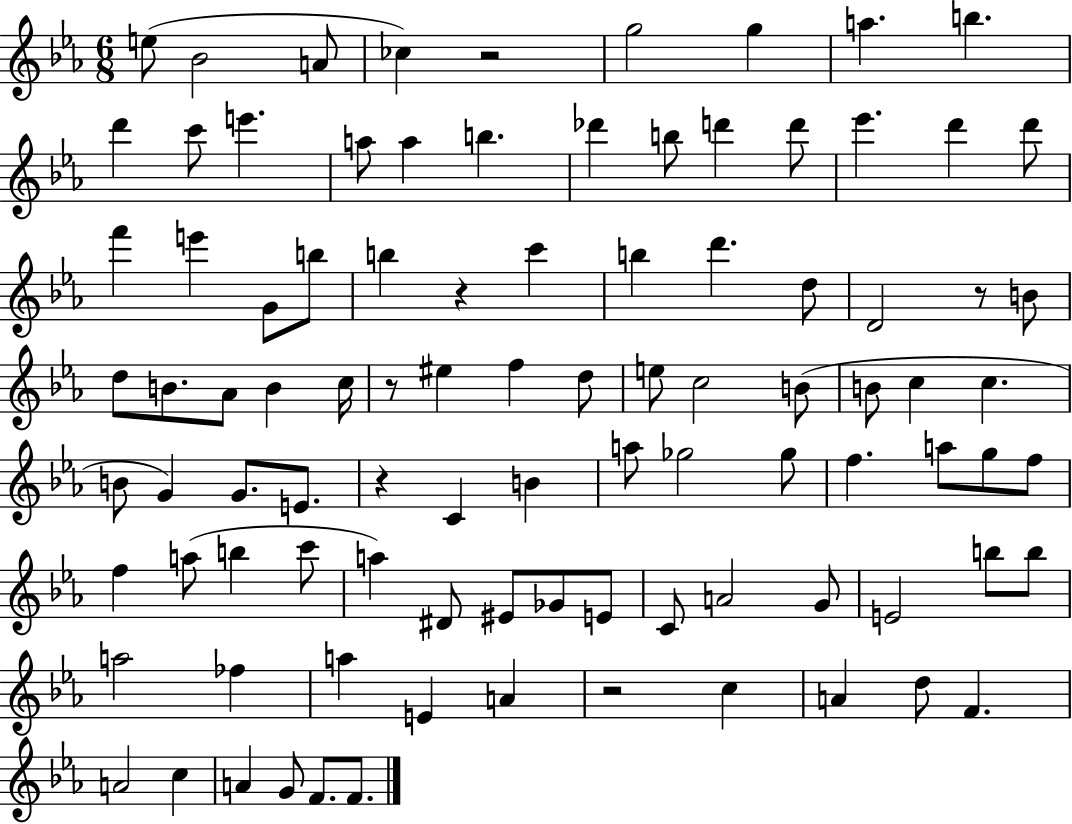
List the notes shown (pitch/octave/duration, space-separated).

E5/e Bb4/h A4/e Cb5/q R/h G5/h G5/q A5/q. B5/q. D6/q C6/e E6/q. A5/e A5/q B5/q. Db6/q B5/e D6/q D6/e Eb6/q. D6/q D6/e F6/q E6/q G4/e B5/e B5/q R/q C6/q B5/q D6/q. D5/e D4/h R/e B4/e D5/e B4/e. Ab4/e B4/q C5/s R/e E#5/q F5/q D5/e E5/e C5/h B4/e B4/e C5/q C5/q. B4/e G4/q G4/e. E4/e. R/q C4/q B4/q A5/e Gb5/h Gb5/e F5/q. A5/e G5/e F5/e F5/q A5/e B5/q C6/e A5/q D#4/e E#4/e Gb4/e E4/e C4/e A4/h G4/e E4/h B5/e B5/e A5/h Fb5/q A5/q E4/q A4/q R/h C5/q A4/q D5/e F4/q. A4/h C5/q A4/q G4/e F4/e. F4/e.